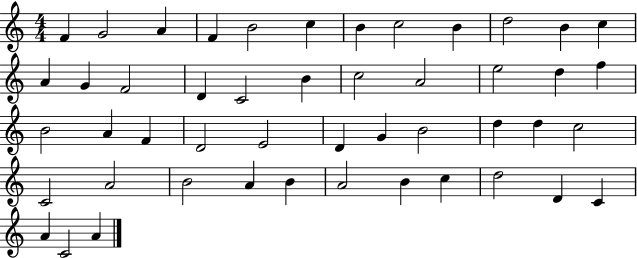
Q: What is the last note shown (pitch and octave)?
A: A4